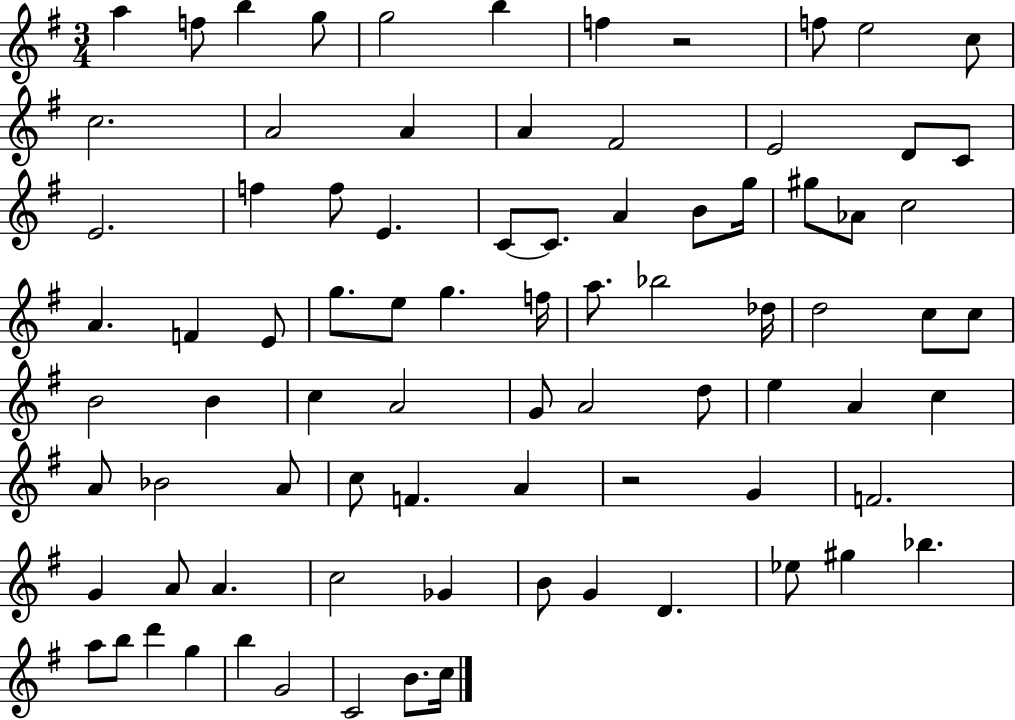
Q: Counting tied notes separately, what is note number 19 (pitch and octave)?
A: E4